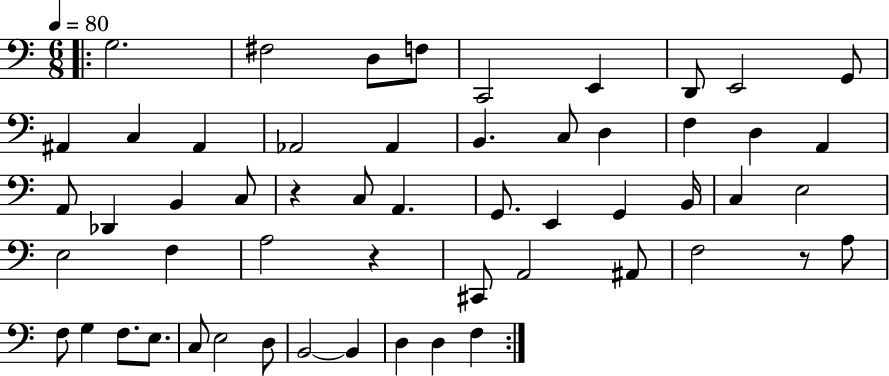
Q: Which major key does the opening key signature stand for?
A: C major